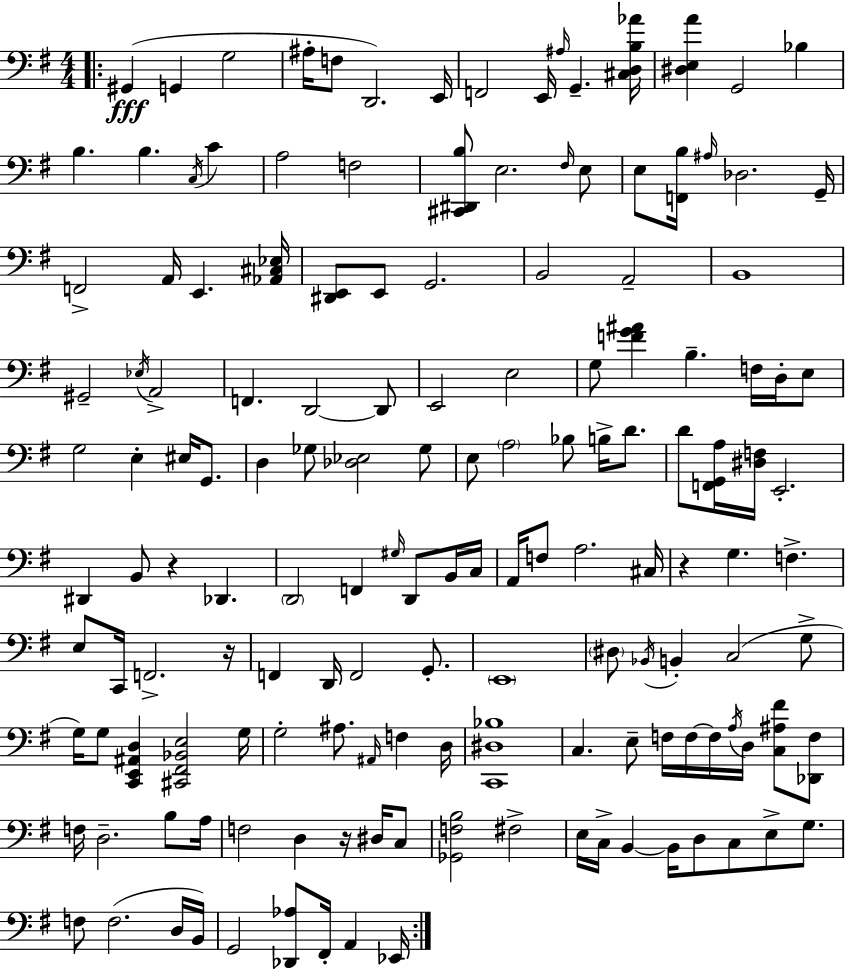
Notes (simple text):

G#2/q G2/q G3/h A#3/s F3/e D2/h. E2/s F2/h E2/s {A#3/s} G2/q. [C#3,D3,B3,Ab4]/s [D#3,E3,A4]/q G2/h Bb3/q B3/q. B3/q. {C3/s} C4/q A3/h F3/h [C#2,D#2,B3]/e E3/h. {F#3/s} E3/e E3/e [F2,B3]/s {A#3/s} Db3/h. G2/s F2/h A2/s E2/q. [Ab2,C#3,Eb3]/s [D#2,E2]/e E2/e G2/h. B2/h A2/h B2/w G#2/h {Eb3/s} A2/h F2/q. D2/h D2/e E2/h E3/h G3/e [F4,G4,A#4]/q B3/q. F3/s D3/s E3/e G3/h E3/q E#3/s G2/e. D3/q Gb3/e [Db3,Eb3]/h Gb3/e E3/e A3/h Bb3/e B3/s D4/e. D4/e [F2,G2,A3]/s [D#3,F3]/s E2/h. D#2/q B2/e R/q Db2/q. D2/h F2/q {G#3/s} D2/e B2/s C3/s A2/s F3/e A3/h. C#3/s R/q G3/q. F3/q. E3/e C2/s F2/h. R/s F2/q D2/s F2/h G2/e. E2/w D#3/e {Bb2/s} B2/q C3/h G3/e G3/s G3/e [C2,E2,A#2,D3]/q [C#2,F#2,Bb2,E3]/h G3/s G3/h A#3/e. {A#2/s} F3/q D3/s [C2,D#3,Bb3]/w C3/q. E3/e F3/s F3/s F3/s {A3/s} D3/s [C3,A#3,F#4]/e [Db2,F3]/e F3/s D3/h. B3/e A3/s F3/h D3/q R/s D#3/s C3/e [Gb2,F3,B3]/h F#3/h E3/s C3/s B2/q B2/s D3/e C3/e E3/e G3/e. F3/e F3/h. D3/s B2/s G2/h [Db2,Ab3]/e F#2/s A2/q Eb2/s